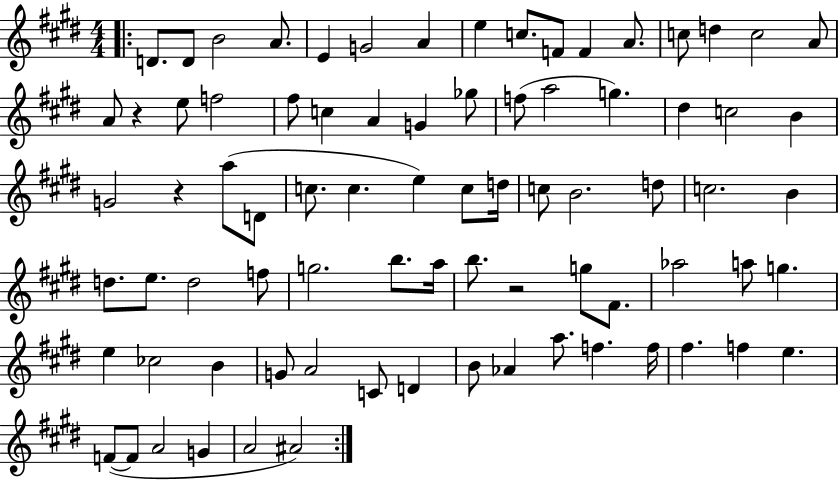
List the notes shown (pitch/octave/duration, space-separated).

D4/e. D4/e B4/h A4/e. E4/q G4/h A4/q E5/q C5/e. F4/e F4/q A4/e. C5/e D5/q C5/h A4/e A4/e R/q E5/e F5/h F#5/e C5/q A4/q G4/q Gb5/e F5/e A5/h G5/q. D#5/q C5/h B4/q G4/h R/q A5/e D4/e C5/e. C5/q. E5/q C5/e D5/s C5/e B4/h. D5/e C5/h. B4/q D5/e. E5/e. D5/h F5/e G5/h. B5/e. A5/s B5/e. R/h G5/e F#4/e. Ab5/h A5/e G5/q. E5/q Cb5/h B4/q G4/e A4/h C4/e D4/q B4/e Ab4/q A5/e. F5/q. F5/s F#5/q. F5/q E5/q. F4/e F4/e A4/h G4/q A4/h A#4/h